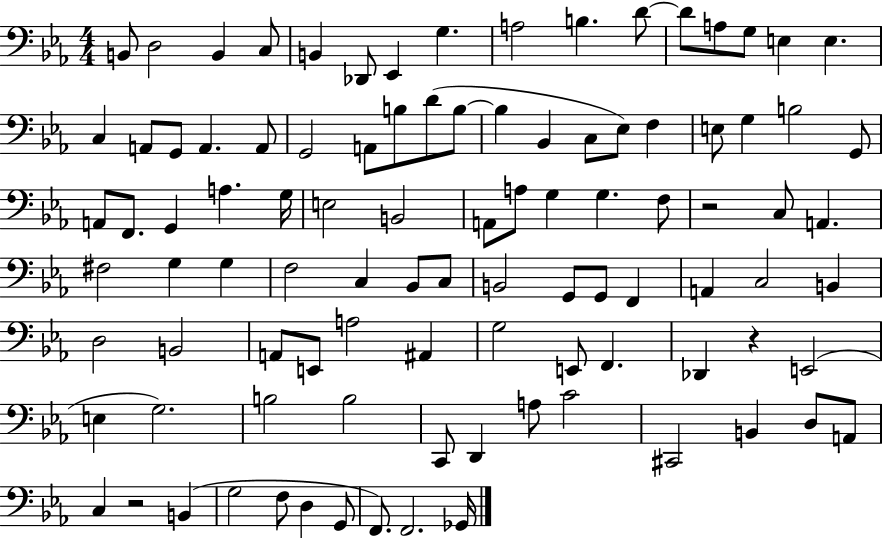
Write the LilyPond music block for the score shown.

{
  \clef bass
  \numericTimeSignature
  \time 4/4
  \key ees \major
  b,8 d2 b,4 c8 | b,4 des,8 ees,4 g4. | a2 b4. d'8~ | d'8 a8 g8 e4 e4. | \break c4 a,8 g,8 a,4. a,8 | g,2 a,8 b8 d'8( b8~ | b4 bes,4 c8 ees8) f4 | e8 g4 b2 g,8 | \break a,8 f,8. g,4 a4. g16 | e2 b,2 | a,8 a8 g4 g4. f8 | r2 c8 a,4. | \break fis2 g4 g4 | f2 c4 bes,8 c8 | b,2 g,8 g,8 f,4 | a,4 c2 b,4 | \break d2 b,2 | a,8 e,8 a2 ais,4 | g2 e,8 f,4. | des,4 r4 e,2( | \break e4 g2.) | b2 b2 | c,8 d,4 a8 c'2 | cis,2 b,4 d8 a,8 | \break c4 r2 b,4( | g2 f8 d4 g,8 | f,8.) f,2. ges,16 | \bar "|."
}